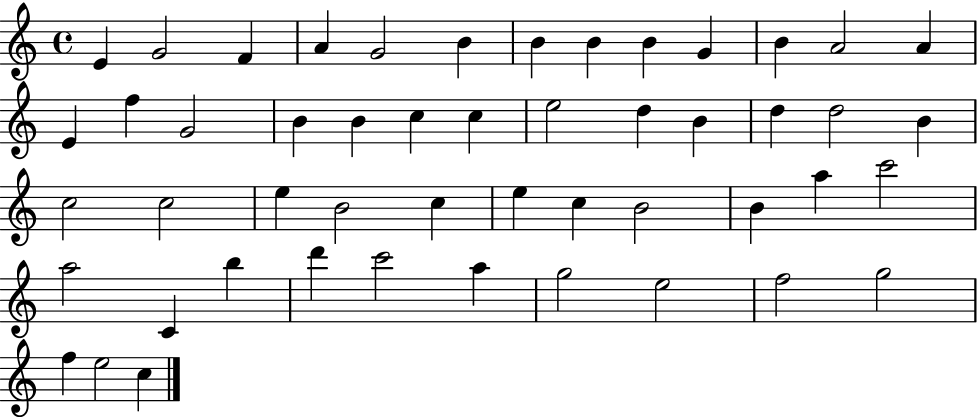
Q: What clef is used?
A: treble